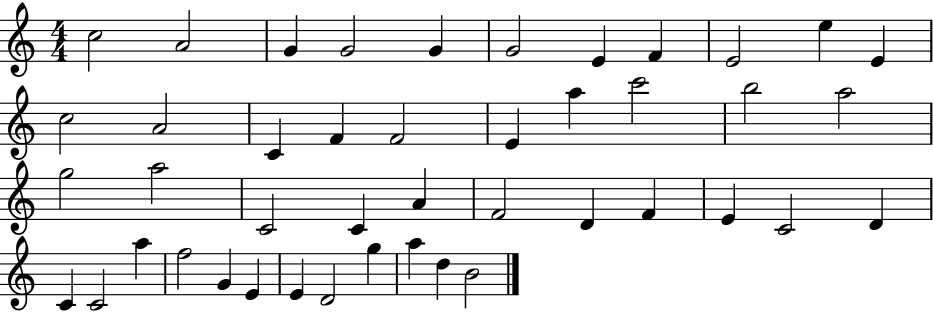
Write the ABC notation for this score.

X:1
T:
M:4/4
L:1/8
K:C
c4 A4 | G2 G4 G2 | G4 E2 F2 | E4 e2 E2 |
c4 A4 | C2 F2 F4 | E2 a2 c'4 | b4 a4 |
g4 a4 | C4 C2 A2 | F4 D2 F2 | E2 C4 D2 |
C2 C4 a2 | f4 G2 E2 | E2 D4 g2 | a2 d2 B4 |]